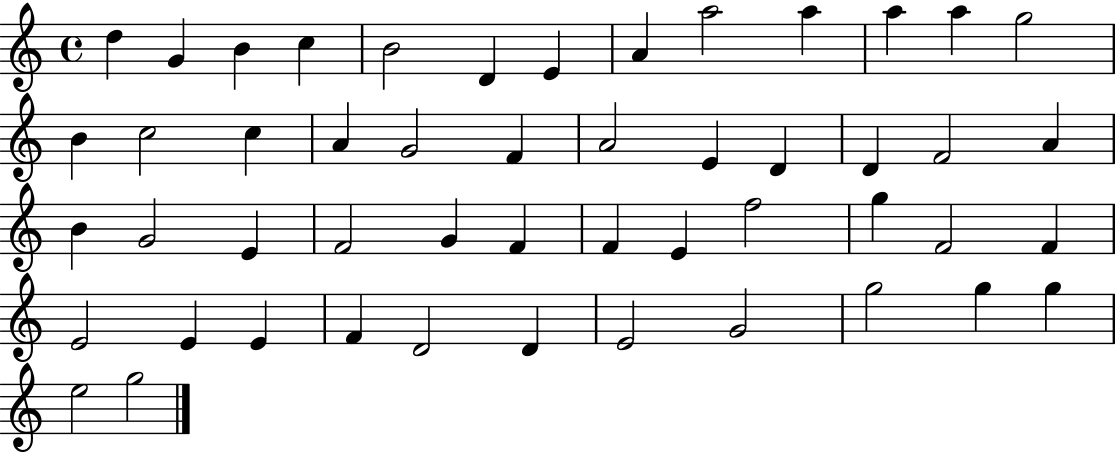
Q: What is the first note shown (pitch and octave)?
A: D5